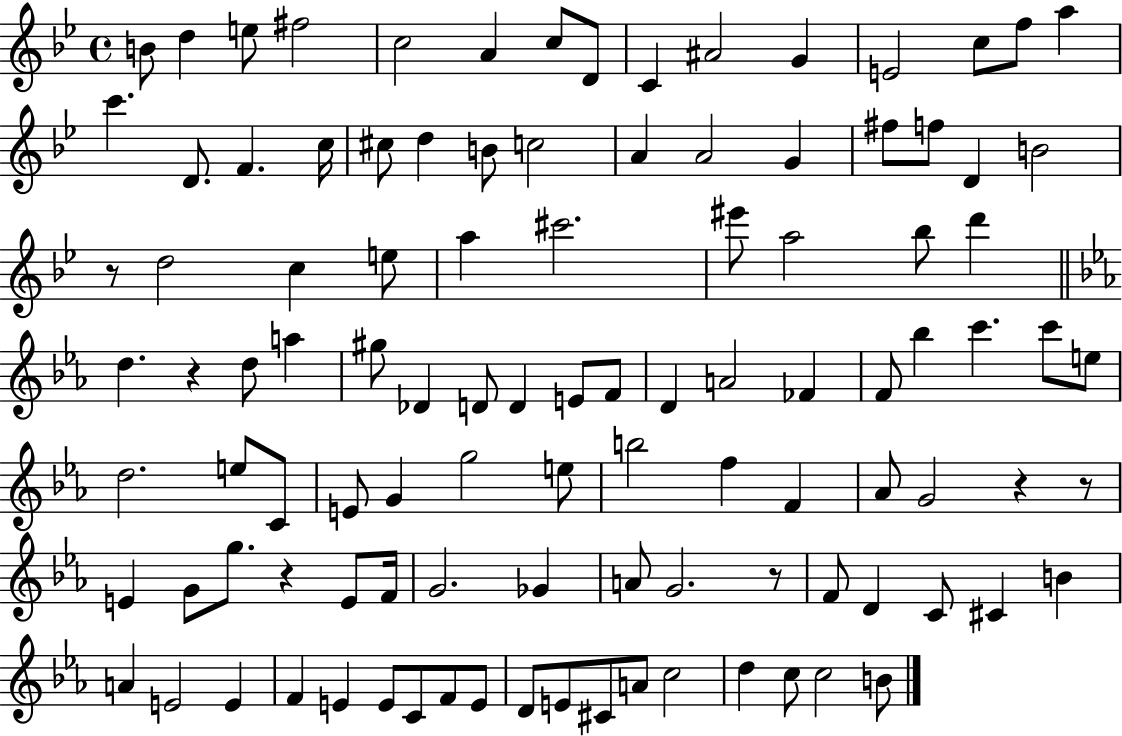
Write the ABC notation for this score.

X:1
T:
M:C
L:1/8
K:Bb
=B d2 =e ^f4 | c4 A2 c D | C2 ^A4 G2 | =E4 c f a2 |
c'3 D3/2 F3 c/2 | ^c d2 =B =c4 | A2 A4 G2 | ^f =f D2 =B4 |
z d4 c2 =e | a2 ^c'6 | ^e' a4 b d'2 ||
K:Eb
d3 z2 d =a2 | ^g _D2 =D =D2 =E F | D2 =A4 _F2 | F b2 c'3 c' =e |
d6 =e C | =E G2 g4 =e | =b4 f2 F2 | A G4 z2 z |
=E2 G g3/2 z2 =E F/2 | G6 _G2 | =A G6 z | F D2 C ^C2 =B2 |
=A2 =E4 =E2 | F2 =E2 =E C F =E | D =E ^C =A =c4 | d2 c c4 =B |]